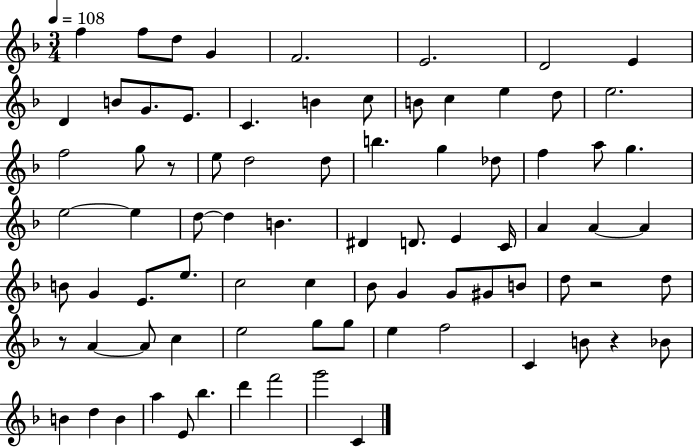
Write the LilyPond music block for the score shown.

{
  \clef treble
  \numericTimeSignature
  \time 3/4
  \key f \major
  \tempo 4 = 108
  f''4 f''8 d''8 g'4 | f'2. | e'2. | d'2 e'4 | \break d'4 b'8 g'8. e'8. | c'4. b'4 c''8 | b'8 c''4 e''4 d''8 | e''2. | \break f''2 g''8 r8 | e''8 d''2 d''8 | b''4. g''4 des''8 | f''4 a''8 g''4. | \break e''2~ e''4 | d''8~ d''4 b'4. | dis'4 d'8. e'4 c'16 | a'4 a'4~ a'4 | \break b'8 g'4 e'8. e''8. | c''2 c''4 | bes'8 g'4 g'8 gis'8 b'8 | d''8 r2 d''8 | \break r8 a'4~ a'8 c''4 | e''2 g''8 g''8 | e''4 f''2 | c'4 b'8 r4 bes'8 | \break b'4 d''4 b'4 | a''4 e'8 bes''4. | d'''4 f'''2 | g'''2 c'4 | \break \bar "|."
}